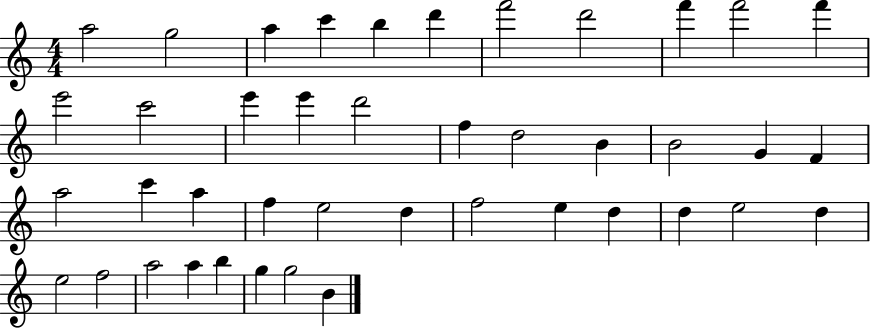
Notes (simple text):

A5/h G5/h A5/q C6/q B5/q D6/q F6/h D6/h F6/q F6/h F6/q E6/h C6/h E6/q E6/q D6/h F5/q D5/h B4/q B4/h G4/q F4/q A5/h C6/q A5/q F5/q E5/h D5/q F5/h E5/q D5/q D5/q E5/h D5/q E5/h F5/h A5/h A5/q B5/q G5/q G5/h B4/q